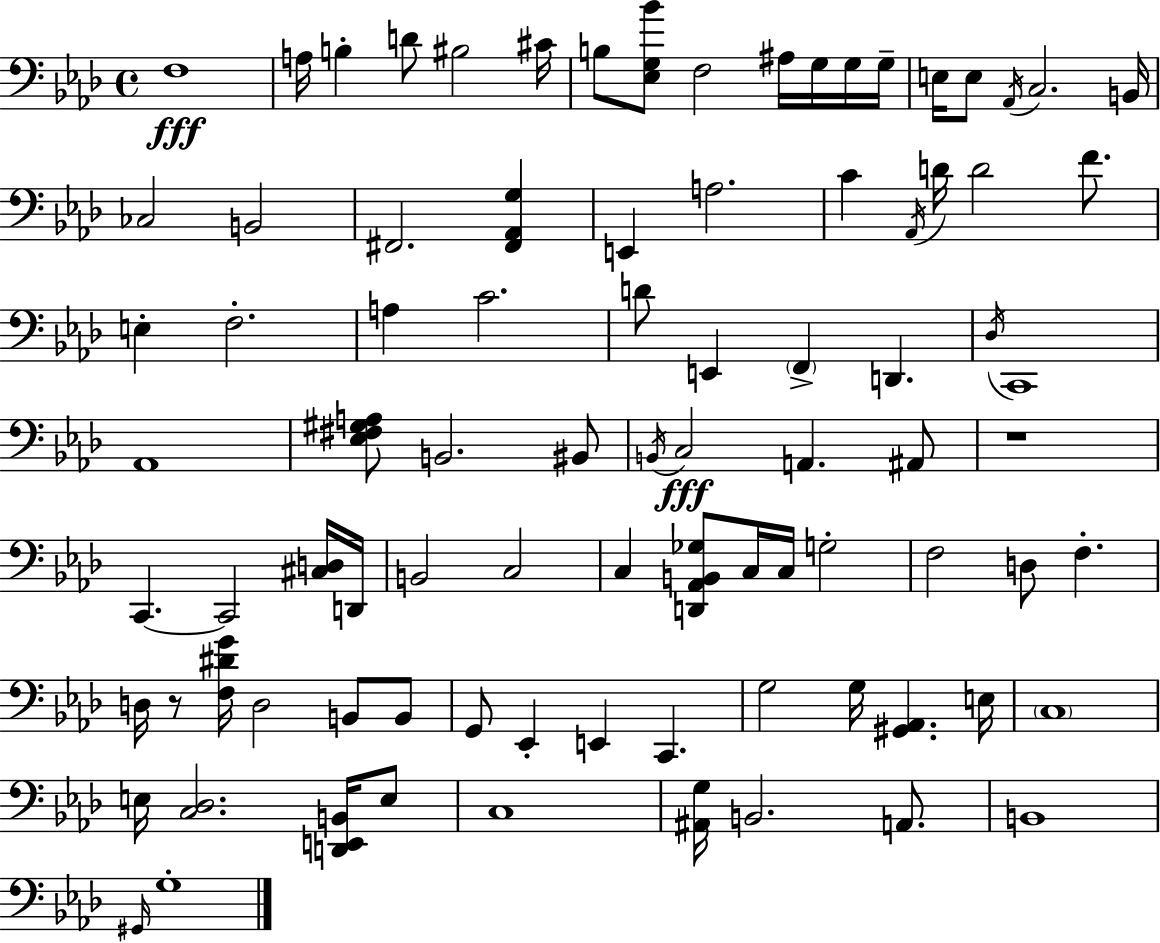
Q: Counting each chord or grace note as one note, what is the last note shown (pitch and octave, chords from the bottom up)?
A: G3